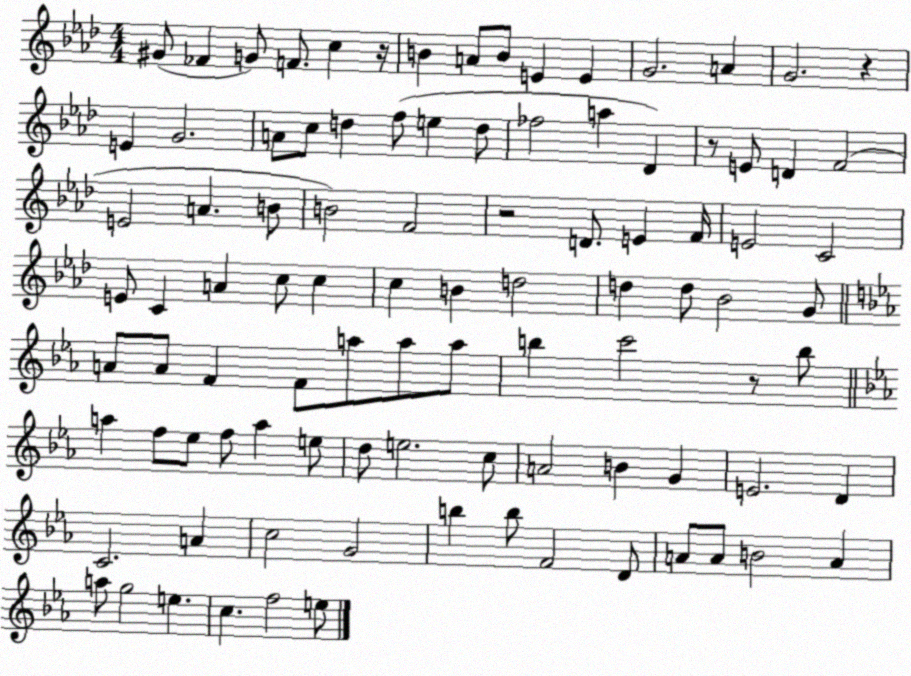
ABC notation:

X:1
T:
M:4/4
L:1/8
K:Ab
(^G _F2 =G) =F3/2 c2 z/2 | =B2 =A =B =E2 =E2 | G6 =A2 | G6 z2 |
=E2 G6 | =A c =d2 (f =e2 =d | _f4 =a2 D2) | z =E =D2 (F4 |
=E4 =A3 =B | =B4) F4 | z4 =D3/2 =E2 F/2 | =E4 C4 |
=E C2 =A2 c c2 | c2 =B2 =d4 | =d2 =d B4 G ||
K:Cm
=A =A F2 F =a =a =a | =b2 c'4 z =b ||
K:Eb
=a2 f e f =a2 =e | d =e6 c | =A4 =B2 G2 | =E6 D2 |
C6 =A2 | c4 G4 | =b2 =b F4 D | =A =A =B4 =A2 |
=a g4 =e3 | c3 f4 =e |]